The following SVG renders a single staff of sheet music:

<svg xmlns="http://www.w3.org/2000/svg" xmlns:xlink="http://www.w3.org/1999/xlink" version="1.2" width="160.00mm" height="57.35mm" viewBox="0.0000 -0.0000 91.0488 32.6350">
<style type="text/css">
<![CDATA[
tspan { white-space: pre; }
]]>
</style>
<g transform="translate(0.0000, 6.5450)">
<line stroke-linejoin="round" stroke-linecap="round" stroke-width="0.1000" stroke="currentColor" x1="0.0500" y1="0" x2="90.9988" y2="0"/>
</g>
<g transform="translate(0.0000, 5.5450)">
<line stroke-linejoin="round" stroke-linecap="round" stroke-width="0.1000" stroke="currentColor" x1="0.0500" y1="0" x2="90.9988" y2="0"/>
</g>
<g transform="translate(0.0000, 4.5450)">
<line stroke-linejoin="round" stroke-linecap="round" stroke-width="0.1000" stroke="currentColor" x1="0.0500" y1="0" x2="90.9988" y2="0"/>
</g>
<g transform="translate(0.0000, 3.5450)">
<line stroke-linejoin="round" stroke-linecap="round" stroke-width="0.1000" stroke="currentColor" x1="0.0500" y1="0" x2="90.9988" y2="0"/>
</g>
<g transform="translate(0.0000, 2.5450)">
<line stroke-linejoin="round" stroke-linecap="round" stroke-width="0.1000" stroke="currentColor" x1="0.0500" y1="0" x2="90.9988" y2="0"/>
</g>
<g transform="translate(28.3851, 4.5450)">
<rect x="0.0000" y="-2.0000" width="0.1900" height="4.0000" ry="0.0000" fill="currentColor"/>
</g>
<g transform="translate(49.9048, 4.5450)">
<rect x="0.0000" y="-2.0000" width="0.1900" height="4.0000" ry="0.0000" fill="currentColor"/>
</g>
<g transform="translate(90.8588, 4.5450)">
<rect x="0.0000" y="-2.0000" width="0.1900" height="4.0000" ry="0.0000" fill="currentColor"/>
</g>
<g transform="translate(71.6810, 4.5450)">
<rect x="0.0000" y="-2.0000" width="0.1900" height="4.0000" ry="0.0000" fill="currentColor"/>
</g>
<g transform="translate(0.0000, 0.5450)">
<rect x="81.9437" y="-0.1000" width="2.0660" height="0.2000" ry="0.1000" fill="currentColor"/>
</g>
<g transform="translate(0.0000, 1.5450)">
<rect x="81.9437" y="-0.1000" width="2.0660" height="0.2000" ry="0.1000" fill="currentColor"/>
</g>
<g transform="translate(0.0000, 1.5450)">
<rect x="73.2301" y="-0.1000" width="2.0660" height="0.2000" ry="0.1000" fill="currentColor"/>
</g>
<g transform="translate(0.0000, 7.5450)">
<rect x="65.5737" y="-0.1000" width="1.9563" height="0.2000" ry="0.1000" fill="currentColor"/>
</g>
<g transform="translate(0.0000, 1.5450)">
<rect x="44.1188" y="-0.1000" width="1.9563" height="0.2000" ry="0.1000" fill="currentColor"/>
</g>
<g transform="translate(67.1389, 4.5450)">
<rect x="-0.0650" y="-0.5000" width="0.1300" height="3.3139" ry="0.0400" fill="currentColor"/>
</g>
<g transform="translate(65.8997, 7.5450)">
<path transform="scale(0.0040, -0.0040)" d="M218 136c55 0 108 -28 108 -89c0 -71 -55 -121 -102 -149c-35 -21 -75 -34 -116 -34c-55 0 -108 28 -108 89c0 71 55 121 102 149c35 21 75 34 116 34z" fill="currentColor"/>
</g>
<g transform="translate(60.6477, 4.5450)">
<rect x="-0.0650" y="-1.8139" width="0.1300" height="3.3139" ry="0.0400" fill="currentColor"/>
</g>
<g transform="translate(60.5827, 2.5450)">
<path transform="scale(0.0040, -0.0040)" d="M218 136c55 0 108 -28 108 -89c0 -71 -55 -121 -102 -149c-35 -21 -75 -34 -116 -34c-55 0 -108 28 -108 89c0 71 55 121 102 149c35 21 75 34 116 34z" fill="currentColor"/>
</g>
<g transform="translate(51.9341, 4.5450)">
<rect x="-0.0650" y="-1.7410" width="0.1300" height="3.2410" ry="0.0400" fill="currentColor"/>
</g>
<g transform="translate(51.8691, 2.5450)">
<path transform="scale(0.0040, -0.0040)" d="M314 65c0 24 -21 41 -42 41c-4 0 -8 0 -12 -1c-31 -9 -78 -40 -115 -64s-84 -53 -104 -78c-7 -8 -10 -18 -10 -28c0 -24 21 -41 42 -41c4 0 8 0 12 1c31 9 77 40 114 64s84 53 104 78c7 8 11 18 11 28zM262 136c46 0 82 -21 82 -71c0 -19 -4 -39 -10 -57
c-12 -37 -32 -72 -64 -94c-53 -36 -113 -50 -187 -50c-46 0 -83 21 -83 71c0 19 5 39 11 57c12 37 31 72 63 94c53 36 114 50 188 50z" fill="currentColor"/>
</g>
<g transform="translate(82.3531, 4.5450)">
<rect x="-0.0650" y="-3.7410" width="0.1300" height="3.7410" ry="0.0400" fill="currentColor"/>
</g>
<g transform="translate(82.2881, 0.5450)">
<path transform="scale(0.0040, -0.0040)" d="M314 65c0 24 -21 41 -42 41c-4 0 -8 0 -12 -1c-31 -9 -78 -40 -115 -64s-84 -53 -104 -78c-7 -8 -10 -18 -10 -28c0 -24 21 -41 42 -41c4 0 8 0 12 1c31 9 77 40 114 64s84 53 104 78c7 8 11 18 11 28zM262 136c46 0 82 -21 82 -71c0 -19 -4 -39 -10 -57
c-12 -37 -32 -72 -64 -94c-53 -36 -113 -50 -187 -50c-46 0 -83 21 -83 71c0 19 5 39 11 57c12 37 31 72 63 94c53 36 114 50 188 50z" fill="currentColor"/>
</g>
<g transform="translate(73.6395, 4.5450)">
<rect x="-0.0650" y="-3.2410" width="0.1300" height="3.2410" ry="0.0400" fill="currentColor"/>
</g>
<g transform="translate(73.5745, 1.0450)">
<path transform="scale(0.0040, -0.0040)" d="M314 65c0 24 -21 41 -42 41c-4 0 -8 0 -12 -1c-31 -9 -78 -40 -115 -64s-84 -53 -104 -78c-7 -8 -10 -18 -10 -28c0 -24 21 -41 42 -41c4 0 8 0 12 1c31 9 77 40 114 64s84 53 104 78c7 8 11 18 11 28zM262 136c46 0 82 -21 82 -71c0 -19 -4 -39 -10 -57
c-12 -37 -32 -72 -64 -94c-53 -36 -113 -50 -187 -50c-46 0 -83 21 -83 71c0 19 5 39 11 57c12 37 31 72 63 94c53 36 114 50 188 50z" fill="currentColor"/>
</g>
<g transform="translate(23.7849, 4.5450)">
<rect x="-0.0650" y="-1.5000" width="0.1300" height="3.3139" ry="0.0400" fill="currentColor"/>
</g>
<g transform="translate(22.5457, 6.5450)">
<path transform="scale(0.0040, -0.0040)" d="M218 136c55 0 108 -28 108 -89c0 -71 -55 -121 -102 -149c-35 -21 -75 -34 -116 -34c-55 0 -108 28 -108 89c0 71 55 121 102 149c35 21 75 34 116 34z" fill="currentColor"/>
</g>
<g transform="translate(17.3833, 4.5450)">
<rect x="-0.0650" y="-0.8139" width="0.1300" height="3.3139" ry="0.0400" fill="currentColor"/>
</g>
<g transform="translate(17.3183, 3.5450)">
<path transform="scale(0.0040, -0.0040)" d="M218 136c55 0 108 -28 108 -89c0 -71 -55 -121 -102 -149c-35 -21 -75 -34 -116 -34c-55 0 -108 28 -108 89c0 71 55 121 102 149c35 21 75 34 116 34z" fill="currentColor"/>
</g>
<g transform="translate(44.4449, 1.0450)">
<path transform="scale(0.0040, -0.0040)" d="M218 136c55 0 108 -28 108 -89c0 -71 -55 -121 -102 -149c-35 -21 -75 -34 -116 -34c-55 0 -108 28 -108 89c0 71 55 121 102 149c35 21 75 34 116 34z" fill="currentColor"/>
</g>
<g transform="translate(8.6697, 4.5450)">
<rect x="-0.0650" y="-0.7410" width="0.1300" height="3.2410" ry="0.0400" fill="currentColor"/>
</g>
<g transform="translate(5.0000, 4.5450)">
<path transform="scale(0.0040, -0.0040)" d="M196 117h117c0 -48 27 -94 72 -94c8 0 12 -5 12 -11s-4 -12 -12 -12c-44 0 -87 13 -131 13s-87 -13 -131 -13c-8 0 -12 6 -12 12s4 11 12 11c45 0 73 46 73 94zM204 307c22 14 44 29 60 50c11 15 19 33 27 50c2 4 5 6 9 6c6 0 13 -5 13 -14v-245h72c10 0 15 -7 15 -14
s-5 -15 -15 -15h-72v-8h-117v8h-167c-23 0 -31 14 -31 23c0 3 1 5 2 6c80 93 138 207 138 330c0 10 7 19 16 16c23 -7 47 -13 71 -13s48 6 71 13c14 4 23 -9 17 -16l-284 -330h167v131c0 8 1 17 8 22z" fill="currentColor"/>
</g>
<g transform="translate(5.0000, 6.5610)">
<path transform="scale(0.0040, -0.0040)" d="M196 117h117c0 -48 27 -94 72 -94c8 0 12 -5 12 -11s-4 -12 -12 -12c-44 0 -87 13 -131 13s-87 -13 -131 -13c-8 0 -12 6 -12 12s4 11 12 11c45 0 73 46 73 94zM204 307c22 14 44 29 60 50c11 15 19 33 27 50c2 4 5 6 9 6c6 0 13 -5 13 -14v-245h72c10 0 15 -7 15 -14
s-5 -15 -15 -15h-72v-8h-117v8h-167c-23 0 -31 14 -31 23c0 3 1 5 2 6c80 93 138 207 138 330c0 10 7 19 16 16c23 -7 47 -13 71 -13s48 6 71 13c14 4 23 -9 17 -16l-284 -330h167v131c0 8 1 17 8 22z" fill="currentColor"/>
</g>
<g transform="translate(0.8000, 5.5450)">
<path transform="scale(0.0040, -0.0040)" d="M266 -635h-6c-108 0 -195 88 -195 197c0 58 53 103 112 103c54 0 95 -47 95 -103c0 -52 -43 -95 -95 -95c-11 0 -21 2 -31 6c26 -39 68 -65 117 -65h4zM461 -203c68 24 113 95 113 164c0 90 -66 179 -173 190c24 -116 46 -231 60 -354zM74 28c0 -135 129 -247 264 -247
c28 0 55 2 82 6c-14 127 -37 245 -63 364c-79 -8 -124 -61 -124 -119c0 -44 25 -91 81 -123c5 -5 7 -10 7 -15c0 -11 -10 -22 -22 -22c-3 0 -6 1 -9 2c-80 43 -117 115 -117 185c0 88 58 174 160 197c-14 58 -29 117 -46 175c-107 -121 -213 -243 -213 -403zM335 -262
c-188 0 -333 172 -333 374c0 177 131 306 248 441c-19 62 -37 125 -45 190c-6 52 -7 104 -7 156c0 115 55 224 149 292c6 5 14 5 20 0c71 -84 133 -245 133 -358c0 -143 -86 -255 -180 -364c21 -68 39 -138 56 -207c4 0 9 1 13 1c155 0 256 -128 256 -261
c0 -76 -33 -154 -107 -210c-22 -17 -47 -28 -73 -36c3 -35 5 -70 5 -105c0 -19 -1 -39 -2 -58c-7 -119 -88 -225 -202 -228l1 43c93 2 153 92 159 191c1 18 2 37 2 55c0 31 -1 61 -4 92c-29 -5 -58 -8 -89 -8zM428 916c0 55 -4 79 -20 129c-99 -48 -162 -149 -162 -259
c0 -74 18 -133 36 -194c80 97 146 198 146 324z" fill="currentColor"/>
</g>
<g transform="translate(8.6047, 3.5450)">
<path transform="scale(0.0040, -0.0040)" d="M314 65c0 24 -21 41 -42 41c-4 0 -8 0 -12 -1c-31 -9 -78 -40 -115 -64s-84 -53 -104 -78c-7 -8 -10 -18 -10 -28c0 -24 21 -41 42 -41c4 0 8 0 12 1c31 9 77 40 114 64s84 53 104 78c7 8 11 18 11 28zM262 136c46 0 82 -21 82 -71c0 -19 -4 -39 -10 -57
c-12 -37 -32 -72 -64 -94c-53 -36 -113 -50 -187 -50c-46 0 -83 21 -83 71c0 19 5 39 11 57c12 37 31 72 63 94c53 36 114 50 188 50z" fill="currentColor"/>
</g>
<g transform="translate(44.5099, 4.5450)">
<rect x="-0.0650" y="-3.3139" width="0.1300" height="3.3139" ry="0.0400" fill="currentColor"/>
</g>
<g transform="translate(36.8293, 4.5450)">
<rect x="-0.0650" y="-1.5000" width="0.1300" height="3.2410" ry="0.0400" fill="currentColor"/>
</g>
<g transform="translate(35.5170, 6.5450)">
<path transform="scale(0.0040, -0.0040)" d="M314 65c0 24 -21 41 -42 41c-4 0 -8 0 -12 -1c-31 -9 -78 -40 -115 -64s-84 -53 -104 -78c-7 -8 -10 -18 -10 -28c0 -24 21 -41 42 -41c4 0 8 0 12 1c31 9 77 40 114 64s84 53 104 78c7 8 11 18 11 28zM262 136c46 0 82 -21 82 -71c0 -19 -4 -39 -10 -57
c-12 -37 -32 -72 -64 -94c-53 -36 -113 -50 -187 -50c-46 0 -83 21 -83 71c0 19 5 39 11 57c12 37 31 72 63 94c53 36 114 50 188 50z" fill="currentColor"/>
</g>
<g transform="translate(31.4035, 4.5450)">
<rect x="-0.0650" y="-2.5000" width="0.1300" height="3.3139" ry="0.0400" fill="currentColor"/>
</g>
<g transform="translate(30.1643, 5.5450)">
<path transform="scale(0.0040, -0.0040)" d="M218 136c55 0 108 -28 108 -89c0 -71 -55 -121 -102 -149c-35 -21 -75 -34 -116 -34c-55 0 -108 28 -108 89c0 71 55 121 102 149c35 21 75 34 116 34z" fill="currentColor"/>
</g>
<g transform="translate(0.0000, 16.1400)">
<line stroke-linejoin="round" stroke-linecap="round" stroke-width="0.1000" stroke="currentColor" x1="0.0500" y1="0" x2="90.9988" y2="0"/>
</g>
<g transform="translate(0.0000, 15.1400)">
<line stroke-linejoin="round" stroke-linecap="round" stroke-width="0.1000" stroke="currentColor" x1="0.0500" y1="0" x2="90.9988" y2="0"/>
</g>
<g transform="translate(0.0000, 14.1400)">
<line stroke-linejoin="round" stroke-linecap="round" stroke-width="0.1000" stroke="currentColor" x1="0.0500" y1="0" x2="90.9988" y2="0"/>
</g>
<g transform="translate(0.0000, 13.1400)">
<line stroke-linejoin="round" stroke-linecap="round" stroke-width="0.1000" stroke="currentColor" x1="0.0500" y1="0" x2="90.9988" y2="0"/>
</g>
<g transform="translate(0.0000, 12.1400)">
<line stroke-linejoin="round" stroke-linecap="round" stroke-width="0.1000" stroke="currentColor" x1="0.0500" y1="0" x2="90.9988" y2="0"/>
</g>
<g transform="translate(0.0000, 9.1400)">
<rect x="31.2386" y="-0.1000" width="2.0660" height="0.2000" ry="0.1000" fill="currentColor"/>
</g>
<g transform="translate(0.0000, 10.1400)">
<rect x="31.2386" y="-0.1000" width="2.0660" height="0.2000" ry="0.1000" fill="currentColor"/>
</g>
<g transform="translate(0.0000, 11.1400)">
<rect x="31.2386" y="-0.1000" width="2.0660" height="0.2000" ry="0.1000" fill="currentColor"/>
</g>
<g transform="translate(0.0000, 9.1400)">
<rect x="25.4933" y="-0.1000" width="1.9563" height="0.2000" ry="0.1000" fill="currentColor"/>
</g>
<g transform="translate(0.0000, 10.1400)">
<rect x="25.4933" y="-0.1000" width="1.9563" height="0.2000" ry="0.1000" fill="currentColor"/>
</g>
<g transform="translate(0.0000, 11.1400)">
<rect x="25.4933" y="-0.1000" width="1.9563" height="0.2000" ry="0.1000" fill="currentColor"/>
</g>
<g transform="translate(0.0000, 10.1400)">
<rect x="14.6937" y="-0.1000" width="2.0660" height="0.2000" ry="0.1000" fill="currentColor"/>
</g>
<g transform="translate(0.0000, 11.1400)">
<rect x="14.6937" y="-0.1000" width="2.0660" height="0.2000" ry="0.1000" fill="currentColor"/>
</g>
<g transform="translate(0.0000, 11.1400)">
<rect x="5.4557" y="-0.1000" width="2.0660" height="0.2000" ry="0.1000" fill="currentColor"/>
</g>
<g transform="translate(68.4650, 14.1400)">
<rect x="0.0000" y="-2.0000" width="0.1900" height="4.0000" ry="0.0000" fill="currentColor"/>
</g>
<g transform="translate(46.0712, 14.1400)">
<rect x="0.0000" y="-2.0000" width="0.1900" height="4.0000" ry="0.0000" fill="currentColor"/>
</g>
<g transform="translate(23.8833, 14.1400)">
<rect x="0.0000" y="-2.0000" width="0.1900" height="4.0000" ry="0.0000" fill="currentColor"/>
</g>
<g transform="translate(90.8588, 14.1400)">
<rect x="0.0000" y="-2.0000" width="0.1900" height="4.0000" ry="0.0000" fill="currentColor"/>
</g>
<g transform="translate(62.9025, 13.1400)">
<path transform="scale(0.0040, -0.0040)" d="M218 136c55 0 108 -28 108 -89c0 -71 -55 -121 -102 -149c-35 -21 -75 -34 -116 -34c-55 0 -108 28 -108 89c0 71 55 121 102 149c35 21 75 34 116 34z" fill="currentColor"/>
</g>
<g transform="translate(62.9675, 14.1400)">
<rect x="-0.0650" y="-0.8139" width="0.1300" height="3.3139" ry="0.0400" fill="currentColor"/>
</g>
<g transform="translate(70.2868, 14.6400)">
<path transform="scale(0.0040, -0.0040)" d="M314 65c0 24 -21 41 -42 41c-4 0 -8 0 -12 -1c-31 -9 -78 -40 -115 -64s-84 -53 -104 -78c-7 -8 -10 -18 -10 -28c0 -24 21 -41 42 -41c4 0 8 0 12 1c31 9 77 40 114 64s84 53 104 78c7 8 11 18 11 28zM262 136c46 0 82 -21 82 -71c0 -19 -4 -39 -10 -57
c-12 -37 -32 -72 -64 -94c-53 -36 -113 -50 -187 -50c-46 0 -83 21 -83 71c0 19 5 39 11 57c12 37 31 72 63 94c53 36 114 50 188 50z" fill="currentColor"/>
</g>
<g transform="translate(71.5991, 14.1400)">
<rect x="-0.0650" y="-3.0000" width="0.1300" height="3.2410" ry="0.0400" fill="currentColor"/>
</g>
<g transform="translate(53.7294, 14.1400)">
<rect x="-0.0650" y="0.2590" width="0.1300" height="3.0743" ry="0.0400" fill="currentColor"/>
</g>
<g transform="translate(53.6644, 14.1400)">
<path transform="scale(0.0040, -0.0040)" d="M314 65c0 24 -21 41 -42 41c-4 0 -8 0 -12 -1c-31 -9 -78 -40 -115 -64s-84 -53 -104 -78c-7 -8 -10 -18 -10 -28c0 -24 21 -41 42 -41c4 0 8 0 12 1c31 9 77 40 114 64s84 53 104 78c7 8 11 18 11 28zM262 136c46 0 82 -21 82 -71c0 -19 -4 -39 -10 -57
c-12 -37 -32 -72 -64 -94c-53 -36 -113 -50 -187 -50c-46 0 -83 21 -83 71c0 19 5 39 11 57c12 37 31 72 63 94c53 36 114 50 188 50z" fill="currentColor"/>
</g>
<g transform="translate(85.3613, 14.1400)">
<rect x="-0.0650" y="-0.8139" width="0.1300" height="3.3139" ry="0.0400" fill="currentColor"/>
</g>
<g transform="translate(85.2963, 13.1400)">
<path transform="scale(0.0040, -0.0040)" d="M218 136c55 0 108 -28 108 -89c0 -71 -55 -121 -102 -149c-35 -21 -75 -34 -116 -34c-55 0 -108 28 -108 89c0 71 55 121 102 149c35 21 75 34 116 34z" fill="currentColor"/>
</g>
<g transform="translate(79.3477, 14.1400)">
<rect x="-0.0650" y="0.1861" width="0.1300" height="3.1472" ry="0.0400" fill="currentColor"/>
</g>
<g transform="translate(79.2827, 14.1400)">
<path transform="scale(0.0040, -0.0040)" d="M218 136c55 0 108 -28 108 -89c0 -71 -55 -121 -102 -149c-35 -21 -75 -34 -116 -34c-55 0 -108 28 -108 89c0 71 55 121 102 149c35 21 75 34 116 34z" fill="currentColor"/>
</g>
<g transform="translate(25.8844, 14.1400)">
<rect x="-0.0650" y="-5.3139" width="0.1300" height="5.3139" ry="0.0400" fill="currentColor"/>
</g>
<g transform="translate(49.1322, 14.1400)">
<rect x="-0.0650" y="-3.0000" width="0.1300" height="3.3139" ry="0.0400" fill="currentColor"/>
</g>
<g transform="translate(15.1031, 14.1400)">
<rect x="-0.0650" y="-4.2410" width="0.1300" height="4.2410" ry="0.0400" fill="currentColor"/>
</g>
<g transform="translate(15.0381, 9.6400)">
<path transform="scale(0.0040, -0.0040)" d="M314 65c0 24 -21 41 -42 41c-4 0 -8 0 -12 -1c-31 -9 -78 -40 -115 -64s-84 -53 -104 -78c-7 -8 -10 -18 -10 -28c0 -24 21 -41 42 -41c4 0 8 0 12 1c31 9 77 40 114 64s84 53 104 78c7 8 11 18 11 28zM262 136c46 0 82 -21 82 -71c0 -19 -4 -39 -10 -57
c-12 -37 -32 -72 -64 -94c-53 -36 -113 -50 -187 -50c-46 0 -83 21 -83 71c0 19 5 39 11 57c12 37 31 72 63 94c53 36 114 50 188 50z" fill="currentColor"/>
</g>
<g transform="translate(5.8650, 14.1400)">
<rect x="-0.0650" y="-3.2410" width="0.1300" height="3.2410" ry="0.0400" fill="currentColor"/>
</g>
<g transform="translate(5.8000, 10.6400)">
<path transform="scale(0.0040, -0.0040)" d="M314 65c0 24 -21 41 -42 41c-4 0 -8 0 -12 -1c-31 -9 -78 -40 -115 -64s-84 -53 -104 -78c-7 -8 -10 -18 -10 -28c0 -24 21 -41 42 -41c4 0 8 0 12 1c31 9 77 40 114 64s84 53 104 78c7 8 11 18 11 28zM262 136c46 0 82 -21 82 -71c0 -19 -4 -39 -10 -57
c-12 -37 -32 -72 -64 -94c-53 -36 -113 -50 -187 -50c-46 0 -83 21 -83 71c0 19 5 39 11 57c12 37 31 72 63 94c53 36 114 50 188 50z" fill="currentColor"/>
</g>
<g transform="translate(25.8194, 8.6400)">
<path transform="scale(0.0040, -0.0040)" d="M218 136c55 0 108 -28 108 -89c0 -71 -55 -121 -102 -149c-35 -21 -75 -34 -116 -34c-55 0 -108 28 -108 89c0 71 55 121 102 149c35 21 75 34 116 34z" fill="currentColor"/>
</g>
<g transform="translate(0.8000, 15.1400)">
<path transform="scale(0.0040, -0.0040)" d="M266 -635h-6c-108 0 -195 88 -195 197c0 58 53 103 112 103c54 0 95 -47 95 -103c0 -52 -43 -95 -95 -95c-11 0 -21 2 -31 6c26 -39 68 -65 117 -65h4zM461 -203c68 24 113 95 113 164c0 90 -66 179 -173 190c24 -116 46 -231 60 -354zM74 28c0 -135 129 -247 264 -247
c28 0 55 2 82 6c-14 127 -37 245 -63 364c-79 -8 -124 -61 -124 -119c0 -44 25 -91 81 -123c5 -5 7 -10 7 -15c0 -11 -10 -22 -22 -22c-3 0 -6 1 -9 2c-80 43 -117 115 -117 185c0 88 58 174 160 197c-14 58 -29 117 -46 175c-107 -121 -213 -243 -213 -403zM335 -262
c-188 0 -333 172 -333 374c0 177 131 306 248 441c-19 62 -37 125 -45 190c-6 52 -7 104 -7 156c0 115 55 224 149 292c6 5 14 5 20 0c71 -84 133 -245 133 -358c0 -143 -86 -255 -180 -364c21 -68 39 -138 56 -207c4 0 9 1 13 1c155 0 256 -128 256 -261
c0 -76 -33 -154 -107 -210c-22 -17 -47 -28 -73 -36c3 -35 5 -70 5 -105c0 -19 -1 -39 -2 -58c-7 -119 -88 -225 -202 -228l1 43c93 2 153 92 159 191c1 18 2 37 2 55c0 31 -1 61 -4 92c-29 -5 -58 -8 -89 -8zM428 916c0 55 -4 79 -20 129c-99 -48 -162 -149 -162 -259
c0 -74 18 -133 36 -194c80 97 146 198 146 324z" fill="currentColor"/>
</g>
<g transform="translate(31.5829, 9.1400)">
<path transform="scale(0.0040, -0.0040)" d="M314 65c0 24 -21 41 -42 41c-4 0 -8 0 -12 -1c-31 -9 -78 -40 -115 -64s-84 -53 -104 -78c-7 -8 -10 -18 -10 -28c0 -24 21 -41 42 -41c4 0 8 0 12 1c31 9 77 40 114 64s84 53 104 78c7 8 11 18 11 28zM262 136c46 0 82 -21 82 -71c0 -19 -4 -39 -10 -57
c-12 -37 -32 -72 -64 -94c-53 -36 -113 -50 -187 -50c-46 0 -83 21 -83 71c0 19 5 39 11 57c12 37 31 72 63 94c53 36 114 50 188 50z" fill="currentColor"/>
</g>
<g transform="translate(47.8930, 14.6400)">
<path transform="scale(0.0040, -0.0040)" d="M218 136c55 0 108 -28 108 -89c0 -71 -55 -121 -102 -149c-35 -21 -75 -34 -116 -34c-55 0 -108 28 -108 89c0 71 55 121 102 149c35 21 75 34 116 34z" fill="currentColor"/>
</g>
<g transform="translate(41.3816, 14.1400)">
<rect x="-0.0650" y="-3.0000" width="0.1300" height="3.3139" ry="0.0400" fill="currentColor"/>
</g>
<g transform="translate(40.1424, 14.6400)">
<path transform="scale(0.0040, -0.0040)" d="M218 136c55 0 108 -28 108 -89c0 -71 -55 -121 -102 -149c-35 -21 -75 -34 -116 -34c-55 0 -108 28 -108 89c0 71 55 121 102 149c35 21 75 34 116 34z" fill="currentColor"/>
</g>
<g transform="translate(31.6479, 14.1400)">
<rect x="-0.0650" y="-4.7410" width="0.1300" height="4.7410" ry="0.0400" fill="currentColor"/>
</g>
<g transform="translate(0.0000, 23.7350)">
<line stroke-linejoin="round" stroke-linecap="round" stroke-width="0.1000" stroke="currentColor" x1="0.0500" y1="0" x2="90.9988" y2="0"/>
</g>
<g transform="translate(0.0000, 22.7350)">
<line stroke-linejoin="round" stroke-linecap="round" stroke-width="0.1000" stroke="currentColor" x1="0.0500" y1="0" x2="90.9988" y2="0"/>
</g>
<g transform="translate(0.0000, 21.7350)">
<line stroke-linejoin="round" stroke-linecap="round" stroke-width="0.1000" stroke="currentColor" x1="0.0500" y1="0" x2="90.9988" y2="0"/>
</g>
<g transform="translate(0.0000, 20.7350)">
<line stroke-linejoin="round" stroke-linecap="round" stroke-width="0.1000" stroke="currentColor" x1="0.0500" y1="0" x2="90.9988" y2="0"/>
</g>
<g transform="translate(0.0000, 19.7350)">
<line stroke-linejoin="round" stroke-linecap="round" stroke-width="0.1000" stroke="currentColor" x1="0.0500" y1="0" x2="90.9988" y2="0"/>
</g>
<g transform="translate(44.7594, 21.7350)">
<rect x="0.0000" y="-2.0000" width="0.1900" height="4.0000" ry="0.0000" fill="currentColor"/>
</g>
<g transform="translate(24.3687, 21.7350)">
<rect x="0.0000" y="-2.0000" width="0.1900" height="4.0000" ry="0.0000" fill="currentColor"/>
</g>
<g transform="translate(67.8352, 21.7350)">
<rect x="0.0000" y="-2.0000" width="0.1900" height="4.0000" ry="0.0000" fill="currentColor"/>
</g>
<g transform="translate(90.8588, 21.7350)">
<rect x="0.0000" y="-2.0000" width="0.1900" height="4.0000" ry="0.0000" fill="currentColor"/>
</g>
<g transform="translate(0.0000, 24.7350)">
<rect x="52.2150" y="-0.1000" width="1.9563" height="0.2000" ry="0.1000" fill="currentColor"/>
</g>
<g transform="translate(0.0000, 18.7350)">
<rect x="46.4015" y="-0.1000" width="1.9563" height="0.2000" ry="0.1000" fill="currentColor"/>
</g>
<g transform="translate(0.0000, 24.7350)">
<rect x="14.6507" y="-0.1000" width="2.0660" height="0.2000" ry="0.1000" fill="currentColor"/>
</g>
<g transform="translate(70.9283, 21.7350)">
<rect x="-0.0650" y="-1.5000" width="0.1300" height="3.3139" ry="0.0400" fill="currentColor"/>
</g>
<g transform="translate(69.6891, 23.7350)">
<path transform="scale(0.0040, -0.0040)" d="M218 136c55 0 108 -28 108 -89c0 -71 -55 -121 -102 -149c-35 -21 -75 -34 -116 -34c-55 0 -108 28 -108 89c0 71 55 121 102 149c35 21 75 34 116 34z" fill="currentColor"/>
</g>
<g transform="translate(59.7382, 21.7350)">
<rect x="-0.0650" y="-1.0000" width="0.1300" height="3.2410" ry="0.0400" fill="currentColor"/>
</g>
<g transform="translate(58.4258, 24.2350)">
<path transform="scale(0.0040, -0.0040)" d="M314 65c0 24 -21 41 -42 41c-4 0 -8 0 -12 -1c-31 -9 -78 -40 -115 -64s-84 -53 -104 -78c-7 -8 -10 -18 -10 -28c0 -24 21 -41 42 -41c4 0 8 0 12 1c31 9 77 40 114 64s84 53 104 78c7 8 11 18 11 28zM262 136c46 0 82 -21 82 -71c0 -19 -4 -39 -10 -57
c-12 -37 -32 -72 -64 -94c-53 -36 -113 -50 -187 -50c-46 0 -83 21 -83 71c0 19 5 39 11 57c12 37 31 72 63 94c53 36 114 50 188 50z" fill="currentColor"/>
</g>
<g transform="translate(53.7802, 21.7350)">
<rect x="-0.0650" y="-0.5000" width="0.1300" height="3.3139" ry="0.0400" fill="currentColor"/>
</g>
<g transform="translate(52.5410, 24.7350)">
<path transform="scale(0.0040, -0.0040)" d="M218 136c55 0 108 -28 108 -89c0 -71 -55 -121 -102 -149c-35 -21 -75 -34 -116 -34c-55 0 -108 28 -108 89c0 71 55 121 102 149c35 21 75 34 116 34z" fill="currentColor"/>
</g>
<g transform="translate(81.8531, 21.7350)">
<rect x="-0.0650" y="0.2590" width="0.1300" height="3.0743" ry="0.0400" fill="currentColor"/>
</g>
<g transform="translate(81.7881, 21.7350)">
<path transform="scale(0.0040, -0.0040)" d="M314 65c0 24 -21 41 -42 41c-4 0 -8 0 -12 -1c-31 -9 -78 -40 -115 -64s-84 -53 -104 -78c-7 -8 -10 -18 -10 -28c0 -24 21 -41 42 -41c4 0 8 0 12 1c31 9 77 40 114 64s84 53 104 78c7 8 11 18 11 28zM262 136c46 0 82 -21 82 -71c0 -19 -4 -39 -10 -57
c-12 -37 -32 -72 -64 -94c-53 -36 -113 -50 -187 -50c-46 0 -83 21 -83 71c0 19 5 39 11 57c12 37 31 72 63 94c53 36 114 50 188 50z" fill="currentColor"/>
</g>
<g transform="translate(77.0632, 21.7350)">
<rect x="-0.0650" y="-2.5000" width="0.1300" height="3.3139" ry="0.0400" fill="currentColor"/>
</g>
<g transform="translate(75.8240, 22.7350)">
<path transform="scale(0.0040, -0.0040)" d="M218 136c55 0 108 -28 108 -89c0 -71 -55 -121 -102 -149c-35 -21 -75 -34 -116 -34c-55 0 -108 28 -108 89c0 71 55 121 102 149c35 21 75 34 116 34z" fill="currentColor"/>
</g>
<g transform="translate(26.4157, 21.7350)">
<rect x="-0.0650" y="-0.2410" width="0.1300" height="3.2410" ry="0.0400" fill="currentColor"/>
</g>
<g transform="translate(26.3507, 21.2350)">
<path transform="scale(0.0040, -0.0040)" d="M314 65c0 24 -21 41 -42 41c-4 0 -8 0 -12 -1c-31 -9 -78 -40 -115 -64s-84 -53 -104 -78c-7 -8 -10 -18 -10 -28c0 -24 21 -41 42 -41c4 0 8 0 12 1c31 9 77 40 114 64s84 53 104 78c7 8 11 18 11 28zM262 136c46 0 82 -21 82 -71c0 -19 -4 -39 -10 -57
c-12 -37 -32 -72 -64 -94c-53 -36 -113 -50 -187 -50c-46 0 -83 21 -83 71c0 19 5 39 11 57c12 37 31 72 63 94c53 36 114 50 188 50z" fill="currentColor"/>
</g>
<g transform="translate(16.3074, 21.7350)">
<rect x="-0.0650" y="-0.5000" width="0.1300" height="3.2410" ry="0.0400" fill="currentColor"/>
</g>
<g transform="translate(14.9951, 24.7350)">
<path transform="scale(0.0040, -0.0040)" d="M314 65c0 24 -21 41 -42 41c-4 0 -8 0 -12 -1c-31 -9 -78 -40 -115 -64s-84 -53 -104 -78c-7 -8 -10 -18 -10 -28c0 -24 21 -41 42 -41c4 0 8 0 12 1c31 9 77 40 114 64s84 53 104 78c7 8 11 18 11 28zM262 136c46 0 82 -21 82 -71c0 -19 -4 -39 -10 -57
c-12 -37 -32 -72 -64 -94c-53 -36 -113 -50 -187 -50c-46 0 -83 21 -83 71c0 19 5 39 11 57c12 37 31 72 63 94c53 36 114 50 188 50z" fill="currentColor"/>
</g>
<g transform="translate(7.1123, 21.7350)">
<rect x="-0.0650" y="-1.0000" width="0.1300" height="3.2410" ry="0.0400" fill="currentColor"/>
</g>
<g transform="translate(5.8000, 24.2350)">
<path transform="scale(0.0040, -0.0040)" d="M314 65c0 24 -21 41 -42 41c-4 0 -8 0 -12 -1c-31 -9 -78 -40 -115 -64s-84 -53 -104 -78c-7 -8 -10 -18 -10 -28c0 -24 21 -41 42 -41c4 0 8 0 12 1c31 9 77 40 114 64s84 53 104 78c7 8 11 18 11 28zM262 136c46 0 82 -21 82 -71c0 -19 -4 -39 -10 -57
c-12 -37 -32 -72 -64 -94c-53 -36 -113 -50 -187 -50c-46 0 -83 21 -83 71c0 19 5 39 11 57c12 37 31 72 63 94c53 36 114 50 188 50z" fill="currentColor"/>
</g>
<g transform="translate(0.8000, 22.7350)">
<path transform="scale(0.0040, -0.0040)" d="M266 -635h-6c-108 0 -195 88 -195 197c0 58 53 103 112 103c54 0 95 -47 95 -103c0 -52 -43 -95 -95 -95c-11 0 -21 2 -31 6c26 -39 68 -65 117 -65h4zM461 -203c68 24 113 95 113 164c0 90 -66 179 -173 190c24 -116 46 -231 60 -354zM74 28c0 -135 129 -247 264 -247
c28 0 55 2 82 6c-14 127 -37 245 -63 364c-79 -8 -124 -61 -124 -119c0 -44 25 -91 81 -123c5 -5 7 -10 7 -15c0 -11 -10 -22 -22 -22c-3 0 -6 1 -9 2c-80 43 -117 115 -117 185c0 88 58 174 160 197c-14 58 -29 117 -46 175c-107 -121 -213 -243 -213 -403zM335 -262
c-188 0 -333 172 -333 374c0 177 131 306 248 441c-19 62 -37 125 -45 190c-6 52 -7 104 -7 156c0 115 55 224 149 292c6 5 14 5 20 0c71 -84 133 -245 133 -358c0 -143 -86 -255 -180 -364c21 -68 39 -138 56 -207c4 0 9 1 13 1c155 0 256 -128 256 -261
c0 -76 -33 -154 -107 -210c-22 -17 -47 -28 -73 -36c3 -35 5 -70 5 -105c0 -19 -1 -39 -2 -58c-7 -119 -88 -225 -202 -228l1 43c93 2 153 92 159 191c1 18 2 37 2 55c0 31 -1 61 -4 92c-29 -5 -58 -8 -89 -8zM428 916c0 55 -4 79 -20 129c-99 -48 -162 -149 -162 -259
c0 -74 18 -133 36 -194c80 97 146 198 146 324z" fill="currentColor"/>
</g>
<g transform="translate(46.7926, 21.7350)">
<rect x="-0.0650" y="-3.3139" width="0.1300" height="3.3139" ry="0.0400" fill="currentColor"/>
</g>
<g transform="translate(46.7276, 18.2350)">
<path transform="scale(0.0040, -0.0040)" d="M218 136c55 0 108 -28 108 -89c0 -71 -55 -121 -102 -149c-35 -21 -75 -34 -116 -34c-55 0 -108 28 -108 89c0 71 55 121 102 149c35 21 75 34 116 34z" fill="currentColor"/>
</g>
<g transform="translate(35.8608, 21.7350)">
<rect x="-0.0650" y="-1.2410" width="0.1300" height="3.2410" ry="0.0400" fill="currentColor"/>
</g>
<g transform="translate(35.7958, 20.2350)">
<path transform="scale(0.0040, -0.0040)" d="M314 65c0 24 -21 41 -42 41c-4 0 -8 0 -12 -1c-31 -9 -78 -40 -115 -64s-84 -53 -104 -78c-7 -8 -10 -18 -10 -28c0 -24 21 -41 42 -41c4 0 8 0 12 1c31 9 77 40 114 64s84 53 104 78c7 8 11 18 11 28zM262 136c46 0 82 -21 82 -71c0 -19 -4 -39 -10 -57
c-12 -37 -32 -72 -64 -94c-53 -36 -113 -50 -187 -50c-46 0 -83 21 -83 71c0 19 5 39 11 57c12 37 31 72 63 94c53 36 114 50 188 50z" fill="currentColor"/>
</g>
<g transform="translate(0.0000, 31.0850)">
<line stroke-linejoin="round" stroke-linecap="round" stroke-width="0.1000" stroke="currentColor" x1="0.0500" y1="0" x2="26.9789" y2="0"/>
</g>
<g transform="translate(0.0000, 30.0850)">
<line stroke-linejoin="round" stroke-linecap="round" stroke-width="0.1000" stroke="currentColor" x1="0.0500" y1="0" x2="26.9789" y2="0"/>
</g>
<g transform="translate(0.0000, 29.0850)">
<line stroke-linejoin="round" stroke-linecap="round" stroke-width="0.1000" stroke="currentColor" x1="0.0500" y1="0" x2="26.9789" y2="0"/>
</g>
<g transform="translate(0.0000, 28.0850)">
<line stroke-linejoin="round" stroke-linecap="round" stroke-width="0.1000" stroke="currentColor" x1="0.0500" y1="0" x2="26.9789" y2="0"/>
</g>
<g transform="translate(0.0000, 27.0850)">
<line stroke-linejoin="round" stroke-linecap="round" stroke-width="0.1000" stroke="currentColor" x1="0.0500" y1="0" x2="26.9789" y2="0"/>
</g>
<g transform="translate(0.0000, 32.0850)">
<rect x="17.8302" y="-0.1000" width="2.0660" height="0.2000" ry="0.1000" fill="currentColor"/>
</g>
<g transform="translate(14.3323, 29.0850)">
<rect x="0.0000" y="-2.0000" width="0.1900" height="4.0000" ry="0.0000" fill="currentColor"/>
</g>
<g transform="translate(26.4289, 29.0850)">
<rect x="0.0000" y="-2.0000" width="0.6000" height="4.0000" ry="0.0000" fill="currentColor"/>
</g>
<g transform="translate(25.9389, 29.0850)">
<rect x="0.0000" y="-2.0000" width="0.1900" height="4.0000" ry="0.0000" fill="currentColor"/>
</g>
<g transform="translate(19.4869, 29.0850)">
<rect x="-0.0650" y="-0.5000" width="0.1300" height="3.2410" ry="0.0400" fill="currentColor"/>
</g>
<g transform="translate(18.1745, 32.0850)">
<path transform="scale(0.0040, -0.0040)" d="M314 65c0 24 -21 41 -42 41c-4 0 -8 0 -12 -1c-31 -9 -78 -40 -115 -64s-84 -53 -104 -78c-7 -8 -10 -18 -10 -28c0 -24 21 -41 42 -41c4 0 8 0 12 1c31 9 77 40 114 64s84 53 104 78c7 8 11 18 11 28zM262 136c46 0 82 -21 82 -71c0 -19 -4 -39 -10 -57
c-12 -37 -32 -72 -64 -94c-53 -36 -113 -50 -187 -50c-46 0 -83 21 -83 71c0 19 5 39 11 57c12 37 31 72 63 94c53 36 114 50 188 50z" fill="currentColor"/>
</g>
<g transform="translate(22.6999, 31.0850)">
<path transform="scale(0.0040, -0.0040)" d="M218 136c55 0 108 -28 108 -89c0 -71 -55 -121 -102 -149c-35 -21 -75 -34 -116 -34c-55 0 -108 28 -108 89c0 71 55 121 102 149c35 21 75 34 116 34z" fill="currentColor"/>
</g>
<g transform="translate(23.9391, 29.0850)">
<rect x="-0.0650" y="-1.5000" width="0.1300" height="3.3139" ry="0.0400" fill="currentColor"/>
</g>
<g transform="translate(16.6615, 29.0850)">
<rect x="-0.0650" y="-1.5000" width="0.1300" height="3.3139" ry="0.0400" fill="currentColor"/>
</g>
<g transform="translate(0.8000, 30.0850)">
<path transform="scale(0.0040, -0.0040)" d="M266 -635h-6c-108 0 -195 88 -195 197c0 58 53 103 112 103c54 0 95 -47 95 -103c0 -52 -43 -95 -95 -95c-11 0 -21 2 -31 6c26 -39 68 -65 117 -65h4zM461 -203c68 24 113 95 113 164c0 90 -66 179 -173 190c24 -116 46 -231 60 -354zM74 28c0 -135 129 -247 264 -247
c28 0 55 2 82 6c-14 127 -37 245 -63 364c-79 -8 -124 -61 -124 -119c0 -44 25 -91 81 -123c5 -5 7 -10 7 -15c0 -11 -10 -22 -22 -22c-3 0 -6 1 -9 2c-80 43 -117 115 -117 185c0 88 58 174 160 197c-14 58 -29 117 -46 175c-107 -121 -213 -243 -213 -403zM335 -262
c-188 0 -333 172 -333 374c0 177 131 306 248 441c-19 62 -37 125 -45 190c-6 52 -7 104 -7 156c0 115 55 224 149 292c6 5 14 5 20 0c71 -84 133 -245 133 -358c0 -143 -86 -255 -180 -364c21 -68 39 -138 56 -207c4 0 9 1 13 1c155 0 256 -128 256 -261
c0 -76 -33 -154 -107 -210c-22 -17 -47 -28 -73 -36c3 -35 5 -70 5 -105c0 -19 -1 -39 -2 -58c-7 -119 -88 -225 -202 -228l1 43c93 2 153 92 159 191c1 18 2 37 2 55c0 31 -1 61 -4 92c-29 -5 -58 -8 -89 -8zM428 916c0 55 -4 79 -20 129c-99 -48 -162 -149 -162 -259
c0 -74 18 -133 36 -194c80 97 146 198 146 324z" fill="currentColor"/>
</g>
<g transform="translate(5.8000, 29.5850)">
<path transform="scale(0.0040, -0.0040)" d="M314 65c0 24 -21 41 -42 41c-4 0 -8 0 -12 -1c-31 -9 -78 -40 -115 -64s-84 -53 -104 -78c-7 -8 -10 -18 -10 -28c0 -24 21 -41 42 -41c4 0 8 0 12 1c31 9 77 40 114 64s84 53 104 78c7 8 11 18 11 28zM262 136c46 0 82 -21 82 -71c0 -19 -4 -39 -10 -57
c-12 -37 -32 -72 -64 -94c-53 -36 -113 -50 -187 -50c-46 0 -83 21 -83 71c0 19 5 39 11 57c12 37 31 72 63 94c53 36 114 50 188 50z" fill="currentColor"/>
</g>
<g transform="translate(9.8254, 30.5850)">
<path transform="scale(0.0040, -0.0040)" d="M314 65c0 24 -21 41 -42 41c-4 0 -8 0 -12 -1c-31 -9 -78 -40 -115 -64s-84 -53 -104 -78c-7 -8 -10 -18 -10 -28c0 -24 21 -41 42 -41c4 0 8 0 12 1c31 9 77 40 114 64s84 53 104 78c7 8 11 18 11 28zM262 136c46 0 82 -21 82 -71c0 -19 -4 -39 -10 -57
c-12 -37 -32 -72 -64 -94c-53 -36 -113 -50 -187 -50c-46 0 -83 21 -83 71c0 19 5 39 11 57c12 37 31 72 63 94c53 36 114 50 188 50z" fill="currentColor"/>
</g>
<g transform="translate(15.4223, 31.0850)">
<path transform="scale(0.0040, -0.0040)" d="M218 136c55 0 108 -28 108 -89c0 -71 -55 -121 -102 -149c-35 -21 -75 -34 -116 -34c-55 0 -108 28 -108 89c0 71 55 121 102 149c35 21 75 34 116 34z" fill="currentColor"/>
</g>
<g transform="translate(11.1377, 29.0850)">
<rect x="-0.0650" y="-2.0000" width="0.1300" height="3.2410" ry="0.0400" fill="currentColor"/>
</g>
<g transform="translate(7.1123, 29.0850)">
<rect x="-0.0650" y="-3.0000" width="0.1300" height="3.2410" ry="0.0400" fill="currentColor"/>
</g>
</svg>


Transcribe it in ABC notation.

X:1
T:
M:4/4
L:1/8
K:C
d4 d2 E2 | G2 E4 b2 | f4 f2 C2 | b4 c'4 |
b4 d'4 | f'2 e'4 A2 | A2 B4 d2 | A4 B2 d2 |
D4 C4 | c4 e4 | b2 C2 D4 | E2 G2 B4 |
A4 F4 | E2 C4 E2 |]